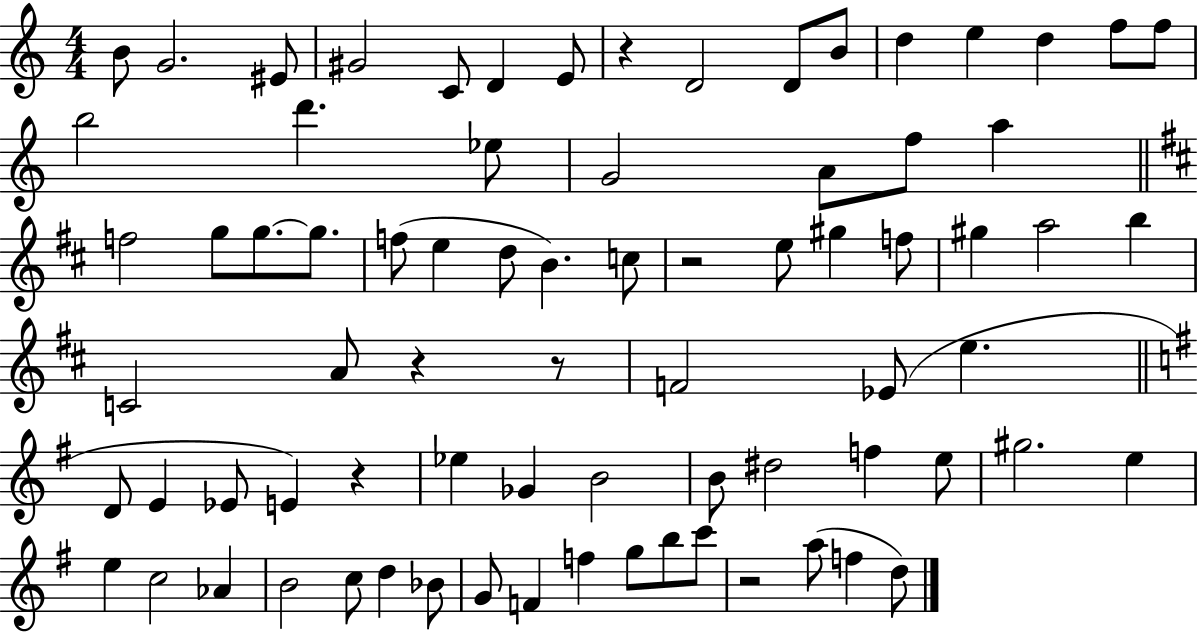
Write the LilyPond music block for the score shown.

{
  \clef treble
  \numericTimeSignature
  \time 4/4
  \key c \major
  b'8 g'2. eis'8 | gis'2 c'8 d'4 e'8 | r4 d'2 d'8 b'8 | d''4 e''4 d''4 f''8 f''8 | \break b''2 d'''4. ees''8 | g'2 a'8 f''8 a''4 | \bar "||" \break \key d \major f''2 g''8 g''8.~ g''8. | f''8( e''4 d''8 b'4.) c''8 | r2 e''8 gis''4 f''8 | gis''4 a''2 b''4 | \break c'2 a'8 r4 r8 | f'2 ees'8( e''4. | \bar "||" \break \key e \minor d'8 e'4 ees'8 e'4) r4 | ees''4 ges'4 b'2 | b'8 dis''2 f''4 e''8 | gis''2. e''4 | \break e''4 c''2 aes'4 | b'2 c''8 d''4 bes'8 | g'8 f'4 f''4 g''8 b''8 c'''8 | r2 a''8( f''4 d''8) | \break \bar "|."
}